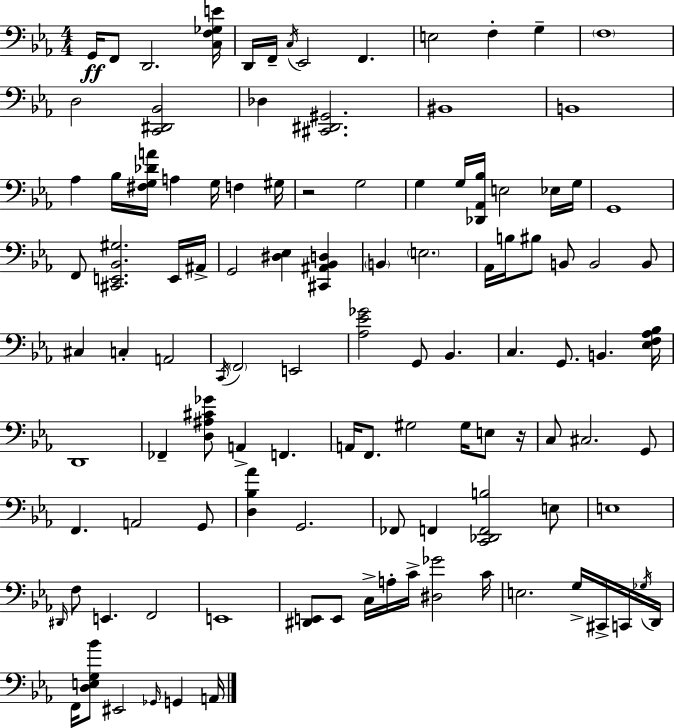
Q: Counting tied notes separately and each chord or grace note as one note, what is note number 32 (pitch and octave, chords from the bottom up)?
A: Eb3